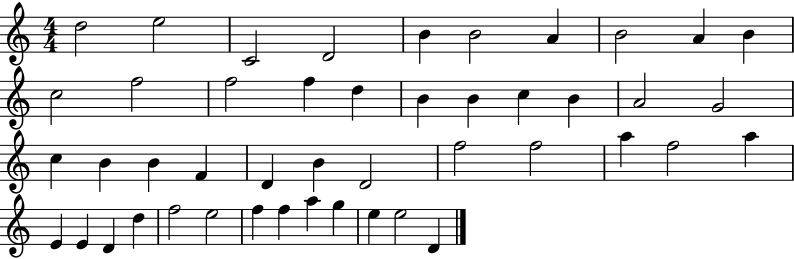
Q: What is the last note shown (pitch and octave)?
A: D4